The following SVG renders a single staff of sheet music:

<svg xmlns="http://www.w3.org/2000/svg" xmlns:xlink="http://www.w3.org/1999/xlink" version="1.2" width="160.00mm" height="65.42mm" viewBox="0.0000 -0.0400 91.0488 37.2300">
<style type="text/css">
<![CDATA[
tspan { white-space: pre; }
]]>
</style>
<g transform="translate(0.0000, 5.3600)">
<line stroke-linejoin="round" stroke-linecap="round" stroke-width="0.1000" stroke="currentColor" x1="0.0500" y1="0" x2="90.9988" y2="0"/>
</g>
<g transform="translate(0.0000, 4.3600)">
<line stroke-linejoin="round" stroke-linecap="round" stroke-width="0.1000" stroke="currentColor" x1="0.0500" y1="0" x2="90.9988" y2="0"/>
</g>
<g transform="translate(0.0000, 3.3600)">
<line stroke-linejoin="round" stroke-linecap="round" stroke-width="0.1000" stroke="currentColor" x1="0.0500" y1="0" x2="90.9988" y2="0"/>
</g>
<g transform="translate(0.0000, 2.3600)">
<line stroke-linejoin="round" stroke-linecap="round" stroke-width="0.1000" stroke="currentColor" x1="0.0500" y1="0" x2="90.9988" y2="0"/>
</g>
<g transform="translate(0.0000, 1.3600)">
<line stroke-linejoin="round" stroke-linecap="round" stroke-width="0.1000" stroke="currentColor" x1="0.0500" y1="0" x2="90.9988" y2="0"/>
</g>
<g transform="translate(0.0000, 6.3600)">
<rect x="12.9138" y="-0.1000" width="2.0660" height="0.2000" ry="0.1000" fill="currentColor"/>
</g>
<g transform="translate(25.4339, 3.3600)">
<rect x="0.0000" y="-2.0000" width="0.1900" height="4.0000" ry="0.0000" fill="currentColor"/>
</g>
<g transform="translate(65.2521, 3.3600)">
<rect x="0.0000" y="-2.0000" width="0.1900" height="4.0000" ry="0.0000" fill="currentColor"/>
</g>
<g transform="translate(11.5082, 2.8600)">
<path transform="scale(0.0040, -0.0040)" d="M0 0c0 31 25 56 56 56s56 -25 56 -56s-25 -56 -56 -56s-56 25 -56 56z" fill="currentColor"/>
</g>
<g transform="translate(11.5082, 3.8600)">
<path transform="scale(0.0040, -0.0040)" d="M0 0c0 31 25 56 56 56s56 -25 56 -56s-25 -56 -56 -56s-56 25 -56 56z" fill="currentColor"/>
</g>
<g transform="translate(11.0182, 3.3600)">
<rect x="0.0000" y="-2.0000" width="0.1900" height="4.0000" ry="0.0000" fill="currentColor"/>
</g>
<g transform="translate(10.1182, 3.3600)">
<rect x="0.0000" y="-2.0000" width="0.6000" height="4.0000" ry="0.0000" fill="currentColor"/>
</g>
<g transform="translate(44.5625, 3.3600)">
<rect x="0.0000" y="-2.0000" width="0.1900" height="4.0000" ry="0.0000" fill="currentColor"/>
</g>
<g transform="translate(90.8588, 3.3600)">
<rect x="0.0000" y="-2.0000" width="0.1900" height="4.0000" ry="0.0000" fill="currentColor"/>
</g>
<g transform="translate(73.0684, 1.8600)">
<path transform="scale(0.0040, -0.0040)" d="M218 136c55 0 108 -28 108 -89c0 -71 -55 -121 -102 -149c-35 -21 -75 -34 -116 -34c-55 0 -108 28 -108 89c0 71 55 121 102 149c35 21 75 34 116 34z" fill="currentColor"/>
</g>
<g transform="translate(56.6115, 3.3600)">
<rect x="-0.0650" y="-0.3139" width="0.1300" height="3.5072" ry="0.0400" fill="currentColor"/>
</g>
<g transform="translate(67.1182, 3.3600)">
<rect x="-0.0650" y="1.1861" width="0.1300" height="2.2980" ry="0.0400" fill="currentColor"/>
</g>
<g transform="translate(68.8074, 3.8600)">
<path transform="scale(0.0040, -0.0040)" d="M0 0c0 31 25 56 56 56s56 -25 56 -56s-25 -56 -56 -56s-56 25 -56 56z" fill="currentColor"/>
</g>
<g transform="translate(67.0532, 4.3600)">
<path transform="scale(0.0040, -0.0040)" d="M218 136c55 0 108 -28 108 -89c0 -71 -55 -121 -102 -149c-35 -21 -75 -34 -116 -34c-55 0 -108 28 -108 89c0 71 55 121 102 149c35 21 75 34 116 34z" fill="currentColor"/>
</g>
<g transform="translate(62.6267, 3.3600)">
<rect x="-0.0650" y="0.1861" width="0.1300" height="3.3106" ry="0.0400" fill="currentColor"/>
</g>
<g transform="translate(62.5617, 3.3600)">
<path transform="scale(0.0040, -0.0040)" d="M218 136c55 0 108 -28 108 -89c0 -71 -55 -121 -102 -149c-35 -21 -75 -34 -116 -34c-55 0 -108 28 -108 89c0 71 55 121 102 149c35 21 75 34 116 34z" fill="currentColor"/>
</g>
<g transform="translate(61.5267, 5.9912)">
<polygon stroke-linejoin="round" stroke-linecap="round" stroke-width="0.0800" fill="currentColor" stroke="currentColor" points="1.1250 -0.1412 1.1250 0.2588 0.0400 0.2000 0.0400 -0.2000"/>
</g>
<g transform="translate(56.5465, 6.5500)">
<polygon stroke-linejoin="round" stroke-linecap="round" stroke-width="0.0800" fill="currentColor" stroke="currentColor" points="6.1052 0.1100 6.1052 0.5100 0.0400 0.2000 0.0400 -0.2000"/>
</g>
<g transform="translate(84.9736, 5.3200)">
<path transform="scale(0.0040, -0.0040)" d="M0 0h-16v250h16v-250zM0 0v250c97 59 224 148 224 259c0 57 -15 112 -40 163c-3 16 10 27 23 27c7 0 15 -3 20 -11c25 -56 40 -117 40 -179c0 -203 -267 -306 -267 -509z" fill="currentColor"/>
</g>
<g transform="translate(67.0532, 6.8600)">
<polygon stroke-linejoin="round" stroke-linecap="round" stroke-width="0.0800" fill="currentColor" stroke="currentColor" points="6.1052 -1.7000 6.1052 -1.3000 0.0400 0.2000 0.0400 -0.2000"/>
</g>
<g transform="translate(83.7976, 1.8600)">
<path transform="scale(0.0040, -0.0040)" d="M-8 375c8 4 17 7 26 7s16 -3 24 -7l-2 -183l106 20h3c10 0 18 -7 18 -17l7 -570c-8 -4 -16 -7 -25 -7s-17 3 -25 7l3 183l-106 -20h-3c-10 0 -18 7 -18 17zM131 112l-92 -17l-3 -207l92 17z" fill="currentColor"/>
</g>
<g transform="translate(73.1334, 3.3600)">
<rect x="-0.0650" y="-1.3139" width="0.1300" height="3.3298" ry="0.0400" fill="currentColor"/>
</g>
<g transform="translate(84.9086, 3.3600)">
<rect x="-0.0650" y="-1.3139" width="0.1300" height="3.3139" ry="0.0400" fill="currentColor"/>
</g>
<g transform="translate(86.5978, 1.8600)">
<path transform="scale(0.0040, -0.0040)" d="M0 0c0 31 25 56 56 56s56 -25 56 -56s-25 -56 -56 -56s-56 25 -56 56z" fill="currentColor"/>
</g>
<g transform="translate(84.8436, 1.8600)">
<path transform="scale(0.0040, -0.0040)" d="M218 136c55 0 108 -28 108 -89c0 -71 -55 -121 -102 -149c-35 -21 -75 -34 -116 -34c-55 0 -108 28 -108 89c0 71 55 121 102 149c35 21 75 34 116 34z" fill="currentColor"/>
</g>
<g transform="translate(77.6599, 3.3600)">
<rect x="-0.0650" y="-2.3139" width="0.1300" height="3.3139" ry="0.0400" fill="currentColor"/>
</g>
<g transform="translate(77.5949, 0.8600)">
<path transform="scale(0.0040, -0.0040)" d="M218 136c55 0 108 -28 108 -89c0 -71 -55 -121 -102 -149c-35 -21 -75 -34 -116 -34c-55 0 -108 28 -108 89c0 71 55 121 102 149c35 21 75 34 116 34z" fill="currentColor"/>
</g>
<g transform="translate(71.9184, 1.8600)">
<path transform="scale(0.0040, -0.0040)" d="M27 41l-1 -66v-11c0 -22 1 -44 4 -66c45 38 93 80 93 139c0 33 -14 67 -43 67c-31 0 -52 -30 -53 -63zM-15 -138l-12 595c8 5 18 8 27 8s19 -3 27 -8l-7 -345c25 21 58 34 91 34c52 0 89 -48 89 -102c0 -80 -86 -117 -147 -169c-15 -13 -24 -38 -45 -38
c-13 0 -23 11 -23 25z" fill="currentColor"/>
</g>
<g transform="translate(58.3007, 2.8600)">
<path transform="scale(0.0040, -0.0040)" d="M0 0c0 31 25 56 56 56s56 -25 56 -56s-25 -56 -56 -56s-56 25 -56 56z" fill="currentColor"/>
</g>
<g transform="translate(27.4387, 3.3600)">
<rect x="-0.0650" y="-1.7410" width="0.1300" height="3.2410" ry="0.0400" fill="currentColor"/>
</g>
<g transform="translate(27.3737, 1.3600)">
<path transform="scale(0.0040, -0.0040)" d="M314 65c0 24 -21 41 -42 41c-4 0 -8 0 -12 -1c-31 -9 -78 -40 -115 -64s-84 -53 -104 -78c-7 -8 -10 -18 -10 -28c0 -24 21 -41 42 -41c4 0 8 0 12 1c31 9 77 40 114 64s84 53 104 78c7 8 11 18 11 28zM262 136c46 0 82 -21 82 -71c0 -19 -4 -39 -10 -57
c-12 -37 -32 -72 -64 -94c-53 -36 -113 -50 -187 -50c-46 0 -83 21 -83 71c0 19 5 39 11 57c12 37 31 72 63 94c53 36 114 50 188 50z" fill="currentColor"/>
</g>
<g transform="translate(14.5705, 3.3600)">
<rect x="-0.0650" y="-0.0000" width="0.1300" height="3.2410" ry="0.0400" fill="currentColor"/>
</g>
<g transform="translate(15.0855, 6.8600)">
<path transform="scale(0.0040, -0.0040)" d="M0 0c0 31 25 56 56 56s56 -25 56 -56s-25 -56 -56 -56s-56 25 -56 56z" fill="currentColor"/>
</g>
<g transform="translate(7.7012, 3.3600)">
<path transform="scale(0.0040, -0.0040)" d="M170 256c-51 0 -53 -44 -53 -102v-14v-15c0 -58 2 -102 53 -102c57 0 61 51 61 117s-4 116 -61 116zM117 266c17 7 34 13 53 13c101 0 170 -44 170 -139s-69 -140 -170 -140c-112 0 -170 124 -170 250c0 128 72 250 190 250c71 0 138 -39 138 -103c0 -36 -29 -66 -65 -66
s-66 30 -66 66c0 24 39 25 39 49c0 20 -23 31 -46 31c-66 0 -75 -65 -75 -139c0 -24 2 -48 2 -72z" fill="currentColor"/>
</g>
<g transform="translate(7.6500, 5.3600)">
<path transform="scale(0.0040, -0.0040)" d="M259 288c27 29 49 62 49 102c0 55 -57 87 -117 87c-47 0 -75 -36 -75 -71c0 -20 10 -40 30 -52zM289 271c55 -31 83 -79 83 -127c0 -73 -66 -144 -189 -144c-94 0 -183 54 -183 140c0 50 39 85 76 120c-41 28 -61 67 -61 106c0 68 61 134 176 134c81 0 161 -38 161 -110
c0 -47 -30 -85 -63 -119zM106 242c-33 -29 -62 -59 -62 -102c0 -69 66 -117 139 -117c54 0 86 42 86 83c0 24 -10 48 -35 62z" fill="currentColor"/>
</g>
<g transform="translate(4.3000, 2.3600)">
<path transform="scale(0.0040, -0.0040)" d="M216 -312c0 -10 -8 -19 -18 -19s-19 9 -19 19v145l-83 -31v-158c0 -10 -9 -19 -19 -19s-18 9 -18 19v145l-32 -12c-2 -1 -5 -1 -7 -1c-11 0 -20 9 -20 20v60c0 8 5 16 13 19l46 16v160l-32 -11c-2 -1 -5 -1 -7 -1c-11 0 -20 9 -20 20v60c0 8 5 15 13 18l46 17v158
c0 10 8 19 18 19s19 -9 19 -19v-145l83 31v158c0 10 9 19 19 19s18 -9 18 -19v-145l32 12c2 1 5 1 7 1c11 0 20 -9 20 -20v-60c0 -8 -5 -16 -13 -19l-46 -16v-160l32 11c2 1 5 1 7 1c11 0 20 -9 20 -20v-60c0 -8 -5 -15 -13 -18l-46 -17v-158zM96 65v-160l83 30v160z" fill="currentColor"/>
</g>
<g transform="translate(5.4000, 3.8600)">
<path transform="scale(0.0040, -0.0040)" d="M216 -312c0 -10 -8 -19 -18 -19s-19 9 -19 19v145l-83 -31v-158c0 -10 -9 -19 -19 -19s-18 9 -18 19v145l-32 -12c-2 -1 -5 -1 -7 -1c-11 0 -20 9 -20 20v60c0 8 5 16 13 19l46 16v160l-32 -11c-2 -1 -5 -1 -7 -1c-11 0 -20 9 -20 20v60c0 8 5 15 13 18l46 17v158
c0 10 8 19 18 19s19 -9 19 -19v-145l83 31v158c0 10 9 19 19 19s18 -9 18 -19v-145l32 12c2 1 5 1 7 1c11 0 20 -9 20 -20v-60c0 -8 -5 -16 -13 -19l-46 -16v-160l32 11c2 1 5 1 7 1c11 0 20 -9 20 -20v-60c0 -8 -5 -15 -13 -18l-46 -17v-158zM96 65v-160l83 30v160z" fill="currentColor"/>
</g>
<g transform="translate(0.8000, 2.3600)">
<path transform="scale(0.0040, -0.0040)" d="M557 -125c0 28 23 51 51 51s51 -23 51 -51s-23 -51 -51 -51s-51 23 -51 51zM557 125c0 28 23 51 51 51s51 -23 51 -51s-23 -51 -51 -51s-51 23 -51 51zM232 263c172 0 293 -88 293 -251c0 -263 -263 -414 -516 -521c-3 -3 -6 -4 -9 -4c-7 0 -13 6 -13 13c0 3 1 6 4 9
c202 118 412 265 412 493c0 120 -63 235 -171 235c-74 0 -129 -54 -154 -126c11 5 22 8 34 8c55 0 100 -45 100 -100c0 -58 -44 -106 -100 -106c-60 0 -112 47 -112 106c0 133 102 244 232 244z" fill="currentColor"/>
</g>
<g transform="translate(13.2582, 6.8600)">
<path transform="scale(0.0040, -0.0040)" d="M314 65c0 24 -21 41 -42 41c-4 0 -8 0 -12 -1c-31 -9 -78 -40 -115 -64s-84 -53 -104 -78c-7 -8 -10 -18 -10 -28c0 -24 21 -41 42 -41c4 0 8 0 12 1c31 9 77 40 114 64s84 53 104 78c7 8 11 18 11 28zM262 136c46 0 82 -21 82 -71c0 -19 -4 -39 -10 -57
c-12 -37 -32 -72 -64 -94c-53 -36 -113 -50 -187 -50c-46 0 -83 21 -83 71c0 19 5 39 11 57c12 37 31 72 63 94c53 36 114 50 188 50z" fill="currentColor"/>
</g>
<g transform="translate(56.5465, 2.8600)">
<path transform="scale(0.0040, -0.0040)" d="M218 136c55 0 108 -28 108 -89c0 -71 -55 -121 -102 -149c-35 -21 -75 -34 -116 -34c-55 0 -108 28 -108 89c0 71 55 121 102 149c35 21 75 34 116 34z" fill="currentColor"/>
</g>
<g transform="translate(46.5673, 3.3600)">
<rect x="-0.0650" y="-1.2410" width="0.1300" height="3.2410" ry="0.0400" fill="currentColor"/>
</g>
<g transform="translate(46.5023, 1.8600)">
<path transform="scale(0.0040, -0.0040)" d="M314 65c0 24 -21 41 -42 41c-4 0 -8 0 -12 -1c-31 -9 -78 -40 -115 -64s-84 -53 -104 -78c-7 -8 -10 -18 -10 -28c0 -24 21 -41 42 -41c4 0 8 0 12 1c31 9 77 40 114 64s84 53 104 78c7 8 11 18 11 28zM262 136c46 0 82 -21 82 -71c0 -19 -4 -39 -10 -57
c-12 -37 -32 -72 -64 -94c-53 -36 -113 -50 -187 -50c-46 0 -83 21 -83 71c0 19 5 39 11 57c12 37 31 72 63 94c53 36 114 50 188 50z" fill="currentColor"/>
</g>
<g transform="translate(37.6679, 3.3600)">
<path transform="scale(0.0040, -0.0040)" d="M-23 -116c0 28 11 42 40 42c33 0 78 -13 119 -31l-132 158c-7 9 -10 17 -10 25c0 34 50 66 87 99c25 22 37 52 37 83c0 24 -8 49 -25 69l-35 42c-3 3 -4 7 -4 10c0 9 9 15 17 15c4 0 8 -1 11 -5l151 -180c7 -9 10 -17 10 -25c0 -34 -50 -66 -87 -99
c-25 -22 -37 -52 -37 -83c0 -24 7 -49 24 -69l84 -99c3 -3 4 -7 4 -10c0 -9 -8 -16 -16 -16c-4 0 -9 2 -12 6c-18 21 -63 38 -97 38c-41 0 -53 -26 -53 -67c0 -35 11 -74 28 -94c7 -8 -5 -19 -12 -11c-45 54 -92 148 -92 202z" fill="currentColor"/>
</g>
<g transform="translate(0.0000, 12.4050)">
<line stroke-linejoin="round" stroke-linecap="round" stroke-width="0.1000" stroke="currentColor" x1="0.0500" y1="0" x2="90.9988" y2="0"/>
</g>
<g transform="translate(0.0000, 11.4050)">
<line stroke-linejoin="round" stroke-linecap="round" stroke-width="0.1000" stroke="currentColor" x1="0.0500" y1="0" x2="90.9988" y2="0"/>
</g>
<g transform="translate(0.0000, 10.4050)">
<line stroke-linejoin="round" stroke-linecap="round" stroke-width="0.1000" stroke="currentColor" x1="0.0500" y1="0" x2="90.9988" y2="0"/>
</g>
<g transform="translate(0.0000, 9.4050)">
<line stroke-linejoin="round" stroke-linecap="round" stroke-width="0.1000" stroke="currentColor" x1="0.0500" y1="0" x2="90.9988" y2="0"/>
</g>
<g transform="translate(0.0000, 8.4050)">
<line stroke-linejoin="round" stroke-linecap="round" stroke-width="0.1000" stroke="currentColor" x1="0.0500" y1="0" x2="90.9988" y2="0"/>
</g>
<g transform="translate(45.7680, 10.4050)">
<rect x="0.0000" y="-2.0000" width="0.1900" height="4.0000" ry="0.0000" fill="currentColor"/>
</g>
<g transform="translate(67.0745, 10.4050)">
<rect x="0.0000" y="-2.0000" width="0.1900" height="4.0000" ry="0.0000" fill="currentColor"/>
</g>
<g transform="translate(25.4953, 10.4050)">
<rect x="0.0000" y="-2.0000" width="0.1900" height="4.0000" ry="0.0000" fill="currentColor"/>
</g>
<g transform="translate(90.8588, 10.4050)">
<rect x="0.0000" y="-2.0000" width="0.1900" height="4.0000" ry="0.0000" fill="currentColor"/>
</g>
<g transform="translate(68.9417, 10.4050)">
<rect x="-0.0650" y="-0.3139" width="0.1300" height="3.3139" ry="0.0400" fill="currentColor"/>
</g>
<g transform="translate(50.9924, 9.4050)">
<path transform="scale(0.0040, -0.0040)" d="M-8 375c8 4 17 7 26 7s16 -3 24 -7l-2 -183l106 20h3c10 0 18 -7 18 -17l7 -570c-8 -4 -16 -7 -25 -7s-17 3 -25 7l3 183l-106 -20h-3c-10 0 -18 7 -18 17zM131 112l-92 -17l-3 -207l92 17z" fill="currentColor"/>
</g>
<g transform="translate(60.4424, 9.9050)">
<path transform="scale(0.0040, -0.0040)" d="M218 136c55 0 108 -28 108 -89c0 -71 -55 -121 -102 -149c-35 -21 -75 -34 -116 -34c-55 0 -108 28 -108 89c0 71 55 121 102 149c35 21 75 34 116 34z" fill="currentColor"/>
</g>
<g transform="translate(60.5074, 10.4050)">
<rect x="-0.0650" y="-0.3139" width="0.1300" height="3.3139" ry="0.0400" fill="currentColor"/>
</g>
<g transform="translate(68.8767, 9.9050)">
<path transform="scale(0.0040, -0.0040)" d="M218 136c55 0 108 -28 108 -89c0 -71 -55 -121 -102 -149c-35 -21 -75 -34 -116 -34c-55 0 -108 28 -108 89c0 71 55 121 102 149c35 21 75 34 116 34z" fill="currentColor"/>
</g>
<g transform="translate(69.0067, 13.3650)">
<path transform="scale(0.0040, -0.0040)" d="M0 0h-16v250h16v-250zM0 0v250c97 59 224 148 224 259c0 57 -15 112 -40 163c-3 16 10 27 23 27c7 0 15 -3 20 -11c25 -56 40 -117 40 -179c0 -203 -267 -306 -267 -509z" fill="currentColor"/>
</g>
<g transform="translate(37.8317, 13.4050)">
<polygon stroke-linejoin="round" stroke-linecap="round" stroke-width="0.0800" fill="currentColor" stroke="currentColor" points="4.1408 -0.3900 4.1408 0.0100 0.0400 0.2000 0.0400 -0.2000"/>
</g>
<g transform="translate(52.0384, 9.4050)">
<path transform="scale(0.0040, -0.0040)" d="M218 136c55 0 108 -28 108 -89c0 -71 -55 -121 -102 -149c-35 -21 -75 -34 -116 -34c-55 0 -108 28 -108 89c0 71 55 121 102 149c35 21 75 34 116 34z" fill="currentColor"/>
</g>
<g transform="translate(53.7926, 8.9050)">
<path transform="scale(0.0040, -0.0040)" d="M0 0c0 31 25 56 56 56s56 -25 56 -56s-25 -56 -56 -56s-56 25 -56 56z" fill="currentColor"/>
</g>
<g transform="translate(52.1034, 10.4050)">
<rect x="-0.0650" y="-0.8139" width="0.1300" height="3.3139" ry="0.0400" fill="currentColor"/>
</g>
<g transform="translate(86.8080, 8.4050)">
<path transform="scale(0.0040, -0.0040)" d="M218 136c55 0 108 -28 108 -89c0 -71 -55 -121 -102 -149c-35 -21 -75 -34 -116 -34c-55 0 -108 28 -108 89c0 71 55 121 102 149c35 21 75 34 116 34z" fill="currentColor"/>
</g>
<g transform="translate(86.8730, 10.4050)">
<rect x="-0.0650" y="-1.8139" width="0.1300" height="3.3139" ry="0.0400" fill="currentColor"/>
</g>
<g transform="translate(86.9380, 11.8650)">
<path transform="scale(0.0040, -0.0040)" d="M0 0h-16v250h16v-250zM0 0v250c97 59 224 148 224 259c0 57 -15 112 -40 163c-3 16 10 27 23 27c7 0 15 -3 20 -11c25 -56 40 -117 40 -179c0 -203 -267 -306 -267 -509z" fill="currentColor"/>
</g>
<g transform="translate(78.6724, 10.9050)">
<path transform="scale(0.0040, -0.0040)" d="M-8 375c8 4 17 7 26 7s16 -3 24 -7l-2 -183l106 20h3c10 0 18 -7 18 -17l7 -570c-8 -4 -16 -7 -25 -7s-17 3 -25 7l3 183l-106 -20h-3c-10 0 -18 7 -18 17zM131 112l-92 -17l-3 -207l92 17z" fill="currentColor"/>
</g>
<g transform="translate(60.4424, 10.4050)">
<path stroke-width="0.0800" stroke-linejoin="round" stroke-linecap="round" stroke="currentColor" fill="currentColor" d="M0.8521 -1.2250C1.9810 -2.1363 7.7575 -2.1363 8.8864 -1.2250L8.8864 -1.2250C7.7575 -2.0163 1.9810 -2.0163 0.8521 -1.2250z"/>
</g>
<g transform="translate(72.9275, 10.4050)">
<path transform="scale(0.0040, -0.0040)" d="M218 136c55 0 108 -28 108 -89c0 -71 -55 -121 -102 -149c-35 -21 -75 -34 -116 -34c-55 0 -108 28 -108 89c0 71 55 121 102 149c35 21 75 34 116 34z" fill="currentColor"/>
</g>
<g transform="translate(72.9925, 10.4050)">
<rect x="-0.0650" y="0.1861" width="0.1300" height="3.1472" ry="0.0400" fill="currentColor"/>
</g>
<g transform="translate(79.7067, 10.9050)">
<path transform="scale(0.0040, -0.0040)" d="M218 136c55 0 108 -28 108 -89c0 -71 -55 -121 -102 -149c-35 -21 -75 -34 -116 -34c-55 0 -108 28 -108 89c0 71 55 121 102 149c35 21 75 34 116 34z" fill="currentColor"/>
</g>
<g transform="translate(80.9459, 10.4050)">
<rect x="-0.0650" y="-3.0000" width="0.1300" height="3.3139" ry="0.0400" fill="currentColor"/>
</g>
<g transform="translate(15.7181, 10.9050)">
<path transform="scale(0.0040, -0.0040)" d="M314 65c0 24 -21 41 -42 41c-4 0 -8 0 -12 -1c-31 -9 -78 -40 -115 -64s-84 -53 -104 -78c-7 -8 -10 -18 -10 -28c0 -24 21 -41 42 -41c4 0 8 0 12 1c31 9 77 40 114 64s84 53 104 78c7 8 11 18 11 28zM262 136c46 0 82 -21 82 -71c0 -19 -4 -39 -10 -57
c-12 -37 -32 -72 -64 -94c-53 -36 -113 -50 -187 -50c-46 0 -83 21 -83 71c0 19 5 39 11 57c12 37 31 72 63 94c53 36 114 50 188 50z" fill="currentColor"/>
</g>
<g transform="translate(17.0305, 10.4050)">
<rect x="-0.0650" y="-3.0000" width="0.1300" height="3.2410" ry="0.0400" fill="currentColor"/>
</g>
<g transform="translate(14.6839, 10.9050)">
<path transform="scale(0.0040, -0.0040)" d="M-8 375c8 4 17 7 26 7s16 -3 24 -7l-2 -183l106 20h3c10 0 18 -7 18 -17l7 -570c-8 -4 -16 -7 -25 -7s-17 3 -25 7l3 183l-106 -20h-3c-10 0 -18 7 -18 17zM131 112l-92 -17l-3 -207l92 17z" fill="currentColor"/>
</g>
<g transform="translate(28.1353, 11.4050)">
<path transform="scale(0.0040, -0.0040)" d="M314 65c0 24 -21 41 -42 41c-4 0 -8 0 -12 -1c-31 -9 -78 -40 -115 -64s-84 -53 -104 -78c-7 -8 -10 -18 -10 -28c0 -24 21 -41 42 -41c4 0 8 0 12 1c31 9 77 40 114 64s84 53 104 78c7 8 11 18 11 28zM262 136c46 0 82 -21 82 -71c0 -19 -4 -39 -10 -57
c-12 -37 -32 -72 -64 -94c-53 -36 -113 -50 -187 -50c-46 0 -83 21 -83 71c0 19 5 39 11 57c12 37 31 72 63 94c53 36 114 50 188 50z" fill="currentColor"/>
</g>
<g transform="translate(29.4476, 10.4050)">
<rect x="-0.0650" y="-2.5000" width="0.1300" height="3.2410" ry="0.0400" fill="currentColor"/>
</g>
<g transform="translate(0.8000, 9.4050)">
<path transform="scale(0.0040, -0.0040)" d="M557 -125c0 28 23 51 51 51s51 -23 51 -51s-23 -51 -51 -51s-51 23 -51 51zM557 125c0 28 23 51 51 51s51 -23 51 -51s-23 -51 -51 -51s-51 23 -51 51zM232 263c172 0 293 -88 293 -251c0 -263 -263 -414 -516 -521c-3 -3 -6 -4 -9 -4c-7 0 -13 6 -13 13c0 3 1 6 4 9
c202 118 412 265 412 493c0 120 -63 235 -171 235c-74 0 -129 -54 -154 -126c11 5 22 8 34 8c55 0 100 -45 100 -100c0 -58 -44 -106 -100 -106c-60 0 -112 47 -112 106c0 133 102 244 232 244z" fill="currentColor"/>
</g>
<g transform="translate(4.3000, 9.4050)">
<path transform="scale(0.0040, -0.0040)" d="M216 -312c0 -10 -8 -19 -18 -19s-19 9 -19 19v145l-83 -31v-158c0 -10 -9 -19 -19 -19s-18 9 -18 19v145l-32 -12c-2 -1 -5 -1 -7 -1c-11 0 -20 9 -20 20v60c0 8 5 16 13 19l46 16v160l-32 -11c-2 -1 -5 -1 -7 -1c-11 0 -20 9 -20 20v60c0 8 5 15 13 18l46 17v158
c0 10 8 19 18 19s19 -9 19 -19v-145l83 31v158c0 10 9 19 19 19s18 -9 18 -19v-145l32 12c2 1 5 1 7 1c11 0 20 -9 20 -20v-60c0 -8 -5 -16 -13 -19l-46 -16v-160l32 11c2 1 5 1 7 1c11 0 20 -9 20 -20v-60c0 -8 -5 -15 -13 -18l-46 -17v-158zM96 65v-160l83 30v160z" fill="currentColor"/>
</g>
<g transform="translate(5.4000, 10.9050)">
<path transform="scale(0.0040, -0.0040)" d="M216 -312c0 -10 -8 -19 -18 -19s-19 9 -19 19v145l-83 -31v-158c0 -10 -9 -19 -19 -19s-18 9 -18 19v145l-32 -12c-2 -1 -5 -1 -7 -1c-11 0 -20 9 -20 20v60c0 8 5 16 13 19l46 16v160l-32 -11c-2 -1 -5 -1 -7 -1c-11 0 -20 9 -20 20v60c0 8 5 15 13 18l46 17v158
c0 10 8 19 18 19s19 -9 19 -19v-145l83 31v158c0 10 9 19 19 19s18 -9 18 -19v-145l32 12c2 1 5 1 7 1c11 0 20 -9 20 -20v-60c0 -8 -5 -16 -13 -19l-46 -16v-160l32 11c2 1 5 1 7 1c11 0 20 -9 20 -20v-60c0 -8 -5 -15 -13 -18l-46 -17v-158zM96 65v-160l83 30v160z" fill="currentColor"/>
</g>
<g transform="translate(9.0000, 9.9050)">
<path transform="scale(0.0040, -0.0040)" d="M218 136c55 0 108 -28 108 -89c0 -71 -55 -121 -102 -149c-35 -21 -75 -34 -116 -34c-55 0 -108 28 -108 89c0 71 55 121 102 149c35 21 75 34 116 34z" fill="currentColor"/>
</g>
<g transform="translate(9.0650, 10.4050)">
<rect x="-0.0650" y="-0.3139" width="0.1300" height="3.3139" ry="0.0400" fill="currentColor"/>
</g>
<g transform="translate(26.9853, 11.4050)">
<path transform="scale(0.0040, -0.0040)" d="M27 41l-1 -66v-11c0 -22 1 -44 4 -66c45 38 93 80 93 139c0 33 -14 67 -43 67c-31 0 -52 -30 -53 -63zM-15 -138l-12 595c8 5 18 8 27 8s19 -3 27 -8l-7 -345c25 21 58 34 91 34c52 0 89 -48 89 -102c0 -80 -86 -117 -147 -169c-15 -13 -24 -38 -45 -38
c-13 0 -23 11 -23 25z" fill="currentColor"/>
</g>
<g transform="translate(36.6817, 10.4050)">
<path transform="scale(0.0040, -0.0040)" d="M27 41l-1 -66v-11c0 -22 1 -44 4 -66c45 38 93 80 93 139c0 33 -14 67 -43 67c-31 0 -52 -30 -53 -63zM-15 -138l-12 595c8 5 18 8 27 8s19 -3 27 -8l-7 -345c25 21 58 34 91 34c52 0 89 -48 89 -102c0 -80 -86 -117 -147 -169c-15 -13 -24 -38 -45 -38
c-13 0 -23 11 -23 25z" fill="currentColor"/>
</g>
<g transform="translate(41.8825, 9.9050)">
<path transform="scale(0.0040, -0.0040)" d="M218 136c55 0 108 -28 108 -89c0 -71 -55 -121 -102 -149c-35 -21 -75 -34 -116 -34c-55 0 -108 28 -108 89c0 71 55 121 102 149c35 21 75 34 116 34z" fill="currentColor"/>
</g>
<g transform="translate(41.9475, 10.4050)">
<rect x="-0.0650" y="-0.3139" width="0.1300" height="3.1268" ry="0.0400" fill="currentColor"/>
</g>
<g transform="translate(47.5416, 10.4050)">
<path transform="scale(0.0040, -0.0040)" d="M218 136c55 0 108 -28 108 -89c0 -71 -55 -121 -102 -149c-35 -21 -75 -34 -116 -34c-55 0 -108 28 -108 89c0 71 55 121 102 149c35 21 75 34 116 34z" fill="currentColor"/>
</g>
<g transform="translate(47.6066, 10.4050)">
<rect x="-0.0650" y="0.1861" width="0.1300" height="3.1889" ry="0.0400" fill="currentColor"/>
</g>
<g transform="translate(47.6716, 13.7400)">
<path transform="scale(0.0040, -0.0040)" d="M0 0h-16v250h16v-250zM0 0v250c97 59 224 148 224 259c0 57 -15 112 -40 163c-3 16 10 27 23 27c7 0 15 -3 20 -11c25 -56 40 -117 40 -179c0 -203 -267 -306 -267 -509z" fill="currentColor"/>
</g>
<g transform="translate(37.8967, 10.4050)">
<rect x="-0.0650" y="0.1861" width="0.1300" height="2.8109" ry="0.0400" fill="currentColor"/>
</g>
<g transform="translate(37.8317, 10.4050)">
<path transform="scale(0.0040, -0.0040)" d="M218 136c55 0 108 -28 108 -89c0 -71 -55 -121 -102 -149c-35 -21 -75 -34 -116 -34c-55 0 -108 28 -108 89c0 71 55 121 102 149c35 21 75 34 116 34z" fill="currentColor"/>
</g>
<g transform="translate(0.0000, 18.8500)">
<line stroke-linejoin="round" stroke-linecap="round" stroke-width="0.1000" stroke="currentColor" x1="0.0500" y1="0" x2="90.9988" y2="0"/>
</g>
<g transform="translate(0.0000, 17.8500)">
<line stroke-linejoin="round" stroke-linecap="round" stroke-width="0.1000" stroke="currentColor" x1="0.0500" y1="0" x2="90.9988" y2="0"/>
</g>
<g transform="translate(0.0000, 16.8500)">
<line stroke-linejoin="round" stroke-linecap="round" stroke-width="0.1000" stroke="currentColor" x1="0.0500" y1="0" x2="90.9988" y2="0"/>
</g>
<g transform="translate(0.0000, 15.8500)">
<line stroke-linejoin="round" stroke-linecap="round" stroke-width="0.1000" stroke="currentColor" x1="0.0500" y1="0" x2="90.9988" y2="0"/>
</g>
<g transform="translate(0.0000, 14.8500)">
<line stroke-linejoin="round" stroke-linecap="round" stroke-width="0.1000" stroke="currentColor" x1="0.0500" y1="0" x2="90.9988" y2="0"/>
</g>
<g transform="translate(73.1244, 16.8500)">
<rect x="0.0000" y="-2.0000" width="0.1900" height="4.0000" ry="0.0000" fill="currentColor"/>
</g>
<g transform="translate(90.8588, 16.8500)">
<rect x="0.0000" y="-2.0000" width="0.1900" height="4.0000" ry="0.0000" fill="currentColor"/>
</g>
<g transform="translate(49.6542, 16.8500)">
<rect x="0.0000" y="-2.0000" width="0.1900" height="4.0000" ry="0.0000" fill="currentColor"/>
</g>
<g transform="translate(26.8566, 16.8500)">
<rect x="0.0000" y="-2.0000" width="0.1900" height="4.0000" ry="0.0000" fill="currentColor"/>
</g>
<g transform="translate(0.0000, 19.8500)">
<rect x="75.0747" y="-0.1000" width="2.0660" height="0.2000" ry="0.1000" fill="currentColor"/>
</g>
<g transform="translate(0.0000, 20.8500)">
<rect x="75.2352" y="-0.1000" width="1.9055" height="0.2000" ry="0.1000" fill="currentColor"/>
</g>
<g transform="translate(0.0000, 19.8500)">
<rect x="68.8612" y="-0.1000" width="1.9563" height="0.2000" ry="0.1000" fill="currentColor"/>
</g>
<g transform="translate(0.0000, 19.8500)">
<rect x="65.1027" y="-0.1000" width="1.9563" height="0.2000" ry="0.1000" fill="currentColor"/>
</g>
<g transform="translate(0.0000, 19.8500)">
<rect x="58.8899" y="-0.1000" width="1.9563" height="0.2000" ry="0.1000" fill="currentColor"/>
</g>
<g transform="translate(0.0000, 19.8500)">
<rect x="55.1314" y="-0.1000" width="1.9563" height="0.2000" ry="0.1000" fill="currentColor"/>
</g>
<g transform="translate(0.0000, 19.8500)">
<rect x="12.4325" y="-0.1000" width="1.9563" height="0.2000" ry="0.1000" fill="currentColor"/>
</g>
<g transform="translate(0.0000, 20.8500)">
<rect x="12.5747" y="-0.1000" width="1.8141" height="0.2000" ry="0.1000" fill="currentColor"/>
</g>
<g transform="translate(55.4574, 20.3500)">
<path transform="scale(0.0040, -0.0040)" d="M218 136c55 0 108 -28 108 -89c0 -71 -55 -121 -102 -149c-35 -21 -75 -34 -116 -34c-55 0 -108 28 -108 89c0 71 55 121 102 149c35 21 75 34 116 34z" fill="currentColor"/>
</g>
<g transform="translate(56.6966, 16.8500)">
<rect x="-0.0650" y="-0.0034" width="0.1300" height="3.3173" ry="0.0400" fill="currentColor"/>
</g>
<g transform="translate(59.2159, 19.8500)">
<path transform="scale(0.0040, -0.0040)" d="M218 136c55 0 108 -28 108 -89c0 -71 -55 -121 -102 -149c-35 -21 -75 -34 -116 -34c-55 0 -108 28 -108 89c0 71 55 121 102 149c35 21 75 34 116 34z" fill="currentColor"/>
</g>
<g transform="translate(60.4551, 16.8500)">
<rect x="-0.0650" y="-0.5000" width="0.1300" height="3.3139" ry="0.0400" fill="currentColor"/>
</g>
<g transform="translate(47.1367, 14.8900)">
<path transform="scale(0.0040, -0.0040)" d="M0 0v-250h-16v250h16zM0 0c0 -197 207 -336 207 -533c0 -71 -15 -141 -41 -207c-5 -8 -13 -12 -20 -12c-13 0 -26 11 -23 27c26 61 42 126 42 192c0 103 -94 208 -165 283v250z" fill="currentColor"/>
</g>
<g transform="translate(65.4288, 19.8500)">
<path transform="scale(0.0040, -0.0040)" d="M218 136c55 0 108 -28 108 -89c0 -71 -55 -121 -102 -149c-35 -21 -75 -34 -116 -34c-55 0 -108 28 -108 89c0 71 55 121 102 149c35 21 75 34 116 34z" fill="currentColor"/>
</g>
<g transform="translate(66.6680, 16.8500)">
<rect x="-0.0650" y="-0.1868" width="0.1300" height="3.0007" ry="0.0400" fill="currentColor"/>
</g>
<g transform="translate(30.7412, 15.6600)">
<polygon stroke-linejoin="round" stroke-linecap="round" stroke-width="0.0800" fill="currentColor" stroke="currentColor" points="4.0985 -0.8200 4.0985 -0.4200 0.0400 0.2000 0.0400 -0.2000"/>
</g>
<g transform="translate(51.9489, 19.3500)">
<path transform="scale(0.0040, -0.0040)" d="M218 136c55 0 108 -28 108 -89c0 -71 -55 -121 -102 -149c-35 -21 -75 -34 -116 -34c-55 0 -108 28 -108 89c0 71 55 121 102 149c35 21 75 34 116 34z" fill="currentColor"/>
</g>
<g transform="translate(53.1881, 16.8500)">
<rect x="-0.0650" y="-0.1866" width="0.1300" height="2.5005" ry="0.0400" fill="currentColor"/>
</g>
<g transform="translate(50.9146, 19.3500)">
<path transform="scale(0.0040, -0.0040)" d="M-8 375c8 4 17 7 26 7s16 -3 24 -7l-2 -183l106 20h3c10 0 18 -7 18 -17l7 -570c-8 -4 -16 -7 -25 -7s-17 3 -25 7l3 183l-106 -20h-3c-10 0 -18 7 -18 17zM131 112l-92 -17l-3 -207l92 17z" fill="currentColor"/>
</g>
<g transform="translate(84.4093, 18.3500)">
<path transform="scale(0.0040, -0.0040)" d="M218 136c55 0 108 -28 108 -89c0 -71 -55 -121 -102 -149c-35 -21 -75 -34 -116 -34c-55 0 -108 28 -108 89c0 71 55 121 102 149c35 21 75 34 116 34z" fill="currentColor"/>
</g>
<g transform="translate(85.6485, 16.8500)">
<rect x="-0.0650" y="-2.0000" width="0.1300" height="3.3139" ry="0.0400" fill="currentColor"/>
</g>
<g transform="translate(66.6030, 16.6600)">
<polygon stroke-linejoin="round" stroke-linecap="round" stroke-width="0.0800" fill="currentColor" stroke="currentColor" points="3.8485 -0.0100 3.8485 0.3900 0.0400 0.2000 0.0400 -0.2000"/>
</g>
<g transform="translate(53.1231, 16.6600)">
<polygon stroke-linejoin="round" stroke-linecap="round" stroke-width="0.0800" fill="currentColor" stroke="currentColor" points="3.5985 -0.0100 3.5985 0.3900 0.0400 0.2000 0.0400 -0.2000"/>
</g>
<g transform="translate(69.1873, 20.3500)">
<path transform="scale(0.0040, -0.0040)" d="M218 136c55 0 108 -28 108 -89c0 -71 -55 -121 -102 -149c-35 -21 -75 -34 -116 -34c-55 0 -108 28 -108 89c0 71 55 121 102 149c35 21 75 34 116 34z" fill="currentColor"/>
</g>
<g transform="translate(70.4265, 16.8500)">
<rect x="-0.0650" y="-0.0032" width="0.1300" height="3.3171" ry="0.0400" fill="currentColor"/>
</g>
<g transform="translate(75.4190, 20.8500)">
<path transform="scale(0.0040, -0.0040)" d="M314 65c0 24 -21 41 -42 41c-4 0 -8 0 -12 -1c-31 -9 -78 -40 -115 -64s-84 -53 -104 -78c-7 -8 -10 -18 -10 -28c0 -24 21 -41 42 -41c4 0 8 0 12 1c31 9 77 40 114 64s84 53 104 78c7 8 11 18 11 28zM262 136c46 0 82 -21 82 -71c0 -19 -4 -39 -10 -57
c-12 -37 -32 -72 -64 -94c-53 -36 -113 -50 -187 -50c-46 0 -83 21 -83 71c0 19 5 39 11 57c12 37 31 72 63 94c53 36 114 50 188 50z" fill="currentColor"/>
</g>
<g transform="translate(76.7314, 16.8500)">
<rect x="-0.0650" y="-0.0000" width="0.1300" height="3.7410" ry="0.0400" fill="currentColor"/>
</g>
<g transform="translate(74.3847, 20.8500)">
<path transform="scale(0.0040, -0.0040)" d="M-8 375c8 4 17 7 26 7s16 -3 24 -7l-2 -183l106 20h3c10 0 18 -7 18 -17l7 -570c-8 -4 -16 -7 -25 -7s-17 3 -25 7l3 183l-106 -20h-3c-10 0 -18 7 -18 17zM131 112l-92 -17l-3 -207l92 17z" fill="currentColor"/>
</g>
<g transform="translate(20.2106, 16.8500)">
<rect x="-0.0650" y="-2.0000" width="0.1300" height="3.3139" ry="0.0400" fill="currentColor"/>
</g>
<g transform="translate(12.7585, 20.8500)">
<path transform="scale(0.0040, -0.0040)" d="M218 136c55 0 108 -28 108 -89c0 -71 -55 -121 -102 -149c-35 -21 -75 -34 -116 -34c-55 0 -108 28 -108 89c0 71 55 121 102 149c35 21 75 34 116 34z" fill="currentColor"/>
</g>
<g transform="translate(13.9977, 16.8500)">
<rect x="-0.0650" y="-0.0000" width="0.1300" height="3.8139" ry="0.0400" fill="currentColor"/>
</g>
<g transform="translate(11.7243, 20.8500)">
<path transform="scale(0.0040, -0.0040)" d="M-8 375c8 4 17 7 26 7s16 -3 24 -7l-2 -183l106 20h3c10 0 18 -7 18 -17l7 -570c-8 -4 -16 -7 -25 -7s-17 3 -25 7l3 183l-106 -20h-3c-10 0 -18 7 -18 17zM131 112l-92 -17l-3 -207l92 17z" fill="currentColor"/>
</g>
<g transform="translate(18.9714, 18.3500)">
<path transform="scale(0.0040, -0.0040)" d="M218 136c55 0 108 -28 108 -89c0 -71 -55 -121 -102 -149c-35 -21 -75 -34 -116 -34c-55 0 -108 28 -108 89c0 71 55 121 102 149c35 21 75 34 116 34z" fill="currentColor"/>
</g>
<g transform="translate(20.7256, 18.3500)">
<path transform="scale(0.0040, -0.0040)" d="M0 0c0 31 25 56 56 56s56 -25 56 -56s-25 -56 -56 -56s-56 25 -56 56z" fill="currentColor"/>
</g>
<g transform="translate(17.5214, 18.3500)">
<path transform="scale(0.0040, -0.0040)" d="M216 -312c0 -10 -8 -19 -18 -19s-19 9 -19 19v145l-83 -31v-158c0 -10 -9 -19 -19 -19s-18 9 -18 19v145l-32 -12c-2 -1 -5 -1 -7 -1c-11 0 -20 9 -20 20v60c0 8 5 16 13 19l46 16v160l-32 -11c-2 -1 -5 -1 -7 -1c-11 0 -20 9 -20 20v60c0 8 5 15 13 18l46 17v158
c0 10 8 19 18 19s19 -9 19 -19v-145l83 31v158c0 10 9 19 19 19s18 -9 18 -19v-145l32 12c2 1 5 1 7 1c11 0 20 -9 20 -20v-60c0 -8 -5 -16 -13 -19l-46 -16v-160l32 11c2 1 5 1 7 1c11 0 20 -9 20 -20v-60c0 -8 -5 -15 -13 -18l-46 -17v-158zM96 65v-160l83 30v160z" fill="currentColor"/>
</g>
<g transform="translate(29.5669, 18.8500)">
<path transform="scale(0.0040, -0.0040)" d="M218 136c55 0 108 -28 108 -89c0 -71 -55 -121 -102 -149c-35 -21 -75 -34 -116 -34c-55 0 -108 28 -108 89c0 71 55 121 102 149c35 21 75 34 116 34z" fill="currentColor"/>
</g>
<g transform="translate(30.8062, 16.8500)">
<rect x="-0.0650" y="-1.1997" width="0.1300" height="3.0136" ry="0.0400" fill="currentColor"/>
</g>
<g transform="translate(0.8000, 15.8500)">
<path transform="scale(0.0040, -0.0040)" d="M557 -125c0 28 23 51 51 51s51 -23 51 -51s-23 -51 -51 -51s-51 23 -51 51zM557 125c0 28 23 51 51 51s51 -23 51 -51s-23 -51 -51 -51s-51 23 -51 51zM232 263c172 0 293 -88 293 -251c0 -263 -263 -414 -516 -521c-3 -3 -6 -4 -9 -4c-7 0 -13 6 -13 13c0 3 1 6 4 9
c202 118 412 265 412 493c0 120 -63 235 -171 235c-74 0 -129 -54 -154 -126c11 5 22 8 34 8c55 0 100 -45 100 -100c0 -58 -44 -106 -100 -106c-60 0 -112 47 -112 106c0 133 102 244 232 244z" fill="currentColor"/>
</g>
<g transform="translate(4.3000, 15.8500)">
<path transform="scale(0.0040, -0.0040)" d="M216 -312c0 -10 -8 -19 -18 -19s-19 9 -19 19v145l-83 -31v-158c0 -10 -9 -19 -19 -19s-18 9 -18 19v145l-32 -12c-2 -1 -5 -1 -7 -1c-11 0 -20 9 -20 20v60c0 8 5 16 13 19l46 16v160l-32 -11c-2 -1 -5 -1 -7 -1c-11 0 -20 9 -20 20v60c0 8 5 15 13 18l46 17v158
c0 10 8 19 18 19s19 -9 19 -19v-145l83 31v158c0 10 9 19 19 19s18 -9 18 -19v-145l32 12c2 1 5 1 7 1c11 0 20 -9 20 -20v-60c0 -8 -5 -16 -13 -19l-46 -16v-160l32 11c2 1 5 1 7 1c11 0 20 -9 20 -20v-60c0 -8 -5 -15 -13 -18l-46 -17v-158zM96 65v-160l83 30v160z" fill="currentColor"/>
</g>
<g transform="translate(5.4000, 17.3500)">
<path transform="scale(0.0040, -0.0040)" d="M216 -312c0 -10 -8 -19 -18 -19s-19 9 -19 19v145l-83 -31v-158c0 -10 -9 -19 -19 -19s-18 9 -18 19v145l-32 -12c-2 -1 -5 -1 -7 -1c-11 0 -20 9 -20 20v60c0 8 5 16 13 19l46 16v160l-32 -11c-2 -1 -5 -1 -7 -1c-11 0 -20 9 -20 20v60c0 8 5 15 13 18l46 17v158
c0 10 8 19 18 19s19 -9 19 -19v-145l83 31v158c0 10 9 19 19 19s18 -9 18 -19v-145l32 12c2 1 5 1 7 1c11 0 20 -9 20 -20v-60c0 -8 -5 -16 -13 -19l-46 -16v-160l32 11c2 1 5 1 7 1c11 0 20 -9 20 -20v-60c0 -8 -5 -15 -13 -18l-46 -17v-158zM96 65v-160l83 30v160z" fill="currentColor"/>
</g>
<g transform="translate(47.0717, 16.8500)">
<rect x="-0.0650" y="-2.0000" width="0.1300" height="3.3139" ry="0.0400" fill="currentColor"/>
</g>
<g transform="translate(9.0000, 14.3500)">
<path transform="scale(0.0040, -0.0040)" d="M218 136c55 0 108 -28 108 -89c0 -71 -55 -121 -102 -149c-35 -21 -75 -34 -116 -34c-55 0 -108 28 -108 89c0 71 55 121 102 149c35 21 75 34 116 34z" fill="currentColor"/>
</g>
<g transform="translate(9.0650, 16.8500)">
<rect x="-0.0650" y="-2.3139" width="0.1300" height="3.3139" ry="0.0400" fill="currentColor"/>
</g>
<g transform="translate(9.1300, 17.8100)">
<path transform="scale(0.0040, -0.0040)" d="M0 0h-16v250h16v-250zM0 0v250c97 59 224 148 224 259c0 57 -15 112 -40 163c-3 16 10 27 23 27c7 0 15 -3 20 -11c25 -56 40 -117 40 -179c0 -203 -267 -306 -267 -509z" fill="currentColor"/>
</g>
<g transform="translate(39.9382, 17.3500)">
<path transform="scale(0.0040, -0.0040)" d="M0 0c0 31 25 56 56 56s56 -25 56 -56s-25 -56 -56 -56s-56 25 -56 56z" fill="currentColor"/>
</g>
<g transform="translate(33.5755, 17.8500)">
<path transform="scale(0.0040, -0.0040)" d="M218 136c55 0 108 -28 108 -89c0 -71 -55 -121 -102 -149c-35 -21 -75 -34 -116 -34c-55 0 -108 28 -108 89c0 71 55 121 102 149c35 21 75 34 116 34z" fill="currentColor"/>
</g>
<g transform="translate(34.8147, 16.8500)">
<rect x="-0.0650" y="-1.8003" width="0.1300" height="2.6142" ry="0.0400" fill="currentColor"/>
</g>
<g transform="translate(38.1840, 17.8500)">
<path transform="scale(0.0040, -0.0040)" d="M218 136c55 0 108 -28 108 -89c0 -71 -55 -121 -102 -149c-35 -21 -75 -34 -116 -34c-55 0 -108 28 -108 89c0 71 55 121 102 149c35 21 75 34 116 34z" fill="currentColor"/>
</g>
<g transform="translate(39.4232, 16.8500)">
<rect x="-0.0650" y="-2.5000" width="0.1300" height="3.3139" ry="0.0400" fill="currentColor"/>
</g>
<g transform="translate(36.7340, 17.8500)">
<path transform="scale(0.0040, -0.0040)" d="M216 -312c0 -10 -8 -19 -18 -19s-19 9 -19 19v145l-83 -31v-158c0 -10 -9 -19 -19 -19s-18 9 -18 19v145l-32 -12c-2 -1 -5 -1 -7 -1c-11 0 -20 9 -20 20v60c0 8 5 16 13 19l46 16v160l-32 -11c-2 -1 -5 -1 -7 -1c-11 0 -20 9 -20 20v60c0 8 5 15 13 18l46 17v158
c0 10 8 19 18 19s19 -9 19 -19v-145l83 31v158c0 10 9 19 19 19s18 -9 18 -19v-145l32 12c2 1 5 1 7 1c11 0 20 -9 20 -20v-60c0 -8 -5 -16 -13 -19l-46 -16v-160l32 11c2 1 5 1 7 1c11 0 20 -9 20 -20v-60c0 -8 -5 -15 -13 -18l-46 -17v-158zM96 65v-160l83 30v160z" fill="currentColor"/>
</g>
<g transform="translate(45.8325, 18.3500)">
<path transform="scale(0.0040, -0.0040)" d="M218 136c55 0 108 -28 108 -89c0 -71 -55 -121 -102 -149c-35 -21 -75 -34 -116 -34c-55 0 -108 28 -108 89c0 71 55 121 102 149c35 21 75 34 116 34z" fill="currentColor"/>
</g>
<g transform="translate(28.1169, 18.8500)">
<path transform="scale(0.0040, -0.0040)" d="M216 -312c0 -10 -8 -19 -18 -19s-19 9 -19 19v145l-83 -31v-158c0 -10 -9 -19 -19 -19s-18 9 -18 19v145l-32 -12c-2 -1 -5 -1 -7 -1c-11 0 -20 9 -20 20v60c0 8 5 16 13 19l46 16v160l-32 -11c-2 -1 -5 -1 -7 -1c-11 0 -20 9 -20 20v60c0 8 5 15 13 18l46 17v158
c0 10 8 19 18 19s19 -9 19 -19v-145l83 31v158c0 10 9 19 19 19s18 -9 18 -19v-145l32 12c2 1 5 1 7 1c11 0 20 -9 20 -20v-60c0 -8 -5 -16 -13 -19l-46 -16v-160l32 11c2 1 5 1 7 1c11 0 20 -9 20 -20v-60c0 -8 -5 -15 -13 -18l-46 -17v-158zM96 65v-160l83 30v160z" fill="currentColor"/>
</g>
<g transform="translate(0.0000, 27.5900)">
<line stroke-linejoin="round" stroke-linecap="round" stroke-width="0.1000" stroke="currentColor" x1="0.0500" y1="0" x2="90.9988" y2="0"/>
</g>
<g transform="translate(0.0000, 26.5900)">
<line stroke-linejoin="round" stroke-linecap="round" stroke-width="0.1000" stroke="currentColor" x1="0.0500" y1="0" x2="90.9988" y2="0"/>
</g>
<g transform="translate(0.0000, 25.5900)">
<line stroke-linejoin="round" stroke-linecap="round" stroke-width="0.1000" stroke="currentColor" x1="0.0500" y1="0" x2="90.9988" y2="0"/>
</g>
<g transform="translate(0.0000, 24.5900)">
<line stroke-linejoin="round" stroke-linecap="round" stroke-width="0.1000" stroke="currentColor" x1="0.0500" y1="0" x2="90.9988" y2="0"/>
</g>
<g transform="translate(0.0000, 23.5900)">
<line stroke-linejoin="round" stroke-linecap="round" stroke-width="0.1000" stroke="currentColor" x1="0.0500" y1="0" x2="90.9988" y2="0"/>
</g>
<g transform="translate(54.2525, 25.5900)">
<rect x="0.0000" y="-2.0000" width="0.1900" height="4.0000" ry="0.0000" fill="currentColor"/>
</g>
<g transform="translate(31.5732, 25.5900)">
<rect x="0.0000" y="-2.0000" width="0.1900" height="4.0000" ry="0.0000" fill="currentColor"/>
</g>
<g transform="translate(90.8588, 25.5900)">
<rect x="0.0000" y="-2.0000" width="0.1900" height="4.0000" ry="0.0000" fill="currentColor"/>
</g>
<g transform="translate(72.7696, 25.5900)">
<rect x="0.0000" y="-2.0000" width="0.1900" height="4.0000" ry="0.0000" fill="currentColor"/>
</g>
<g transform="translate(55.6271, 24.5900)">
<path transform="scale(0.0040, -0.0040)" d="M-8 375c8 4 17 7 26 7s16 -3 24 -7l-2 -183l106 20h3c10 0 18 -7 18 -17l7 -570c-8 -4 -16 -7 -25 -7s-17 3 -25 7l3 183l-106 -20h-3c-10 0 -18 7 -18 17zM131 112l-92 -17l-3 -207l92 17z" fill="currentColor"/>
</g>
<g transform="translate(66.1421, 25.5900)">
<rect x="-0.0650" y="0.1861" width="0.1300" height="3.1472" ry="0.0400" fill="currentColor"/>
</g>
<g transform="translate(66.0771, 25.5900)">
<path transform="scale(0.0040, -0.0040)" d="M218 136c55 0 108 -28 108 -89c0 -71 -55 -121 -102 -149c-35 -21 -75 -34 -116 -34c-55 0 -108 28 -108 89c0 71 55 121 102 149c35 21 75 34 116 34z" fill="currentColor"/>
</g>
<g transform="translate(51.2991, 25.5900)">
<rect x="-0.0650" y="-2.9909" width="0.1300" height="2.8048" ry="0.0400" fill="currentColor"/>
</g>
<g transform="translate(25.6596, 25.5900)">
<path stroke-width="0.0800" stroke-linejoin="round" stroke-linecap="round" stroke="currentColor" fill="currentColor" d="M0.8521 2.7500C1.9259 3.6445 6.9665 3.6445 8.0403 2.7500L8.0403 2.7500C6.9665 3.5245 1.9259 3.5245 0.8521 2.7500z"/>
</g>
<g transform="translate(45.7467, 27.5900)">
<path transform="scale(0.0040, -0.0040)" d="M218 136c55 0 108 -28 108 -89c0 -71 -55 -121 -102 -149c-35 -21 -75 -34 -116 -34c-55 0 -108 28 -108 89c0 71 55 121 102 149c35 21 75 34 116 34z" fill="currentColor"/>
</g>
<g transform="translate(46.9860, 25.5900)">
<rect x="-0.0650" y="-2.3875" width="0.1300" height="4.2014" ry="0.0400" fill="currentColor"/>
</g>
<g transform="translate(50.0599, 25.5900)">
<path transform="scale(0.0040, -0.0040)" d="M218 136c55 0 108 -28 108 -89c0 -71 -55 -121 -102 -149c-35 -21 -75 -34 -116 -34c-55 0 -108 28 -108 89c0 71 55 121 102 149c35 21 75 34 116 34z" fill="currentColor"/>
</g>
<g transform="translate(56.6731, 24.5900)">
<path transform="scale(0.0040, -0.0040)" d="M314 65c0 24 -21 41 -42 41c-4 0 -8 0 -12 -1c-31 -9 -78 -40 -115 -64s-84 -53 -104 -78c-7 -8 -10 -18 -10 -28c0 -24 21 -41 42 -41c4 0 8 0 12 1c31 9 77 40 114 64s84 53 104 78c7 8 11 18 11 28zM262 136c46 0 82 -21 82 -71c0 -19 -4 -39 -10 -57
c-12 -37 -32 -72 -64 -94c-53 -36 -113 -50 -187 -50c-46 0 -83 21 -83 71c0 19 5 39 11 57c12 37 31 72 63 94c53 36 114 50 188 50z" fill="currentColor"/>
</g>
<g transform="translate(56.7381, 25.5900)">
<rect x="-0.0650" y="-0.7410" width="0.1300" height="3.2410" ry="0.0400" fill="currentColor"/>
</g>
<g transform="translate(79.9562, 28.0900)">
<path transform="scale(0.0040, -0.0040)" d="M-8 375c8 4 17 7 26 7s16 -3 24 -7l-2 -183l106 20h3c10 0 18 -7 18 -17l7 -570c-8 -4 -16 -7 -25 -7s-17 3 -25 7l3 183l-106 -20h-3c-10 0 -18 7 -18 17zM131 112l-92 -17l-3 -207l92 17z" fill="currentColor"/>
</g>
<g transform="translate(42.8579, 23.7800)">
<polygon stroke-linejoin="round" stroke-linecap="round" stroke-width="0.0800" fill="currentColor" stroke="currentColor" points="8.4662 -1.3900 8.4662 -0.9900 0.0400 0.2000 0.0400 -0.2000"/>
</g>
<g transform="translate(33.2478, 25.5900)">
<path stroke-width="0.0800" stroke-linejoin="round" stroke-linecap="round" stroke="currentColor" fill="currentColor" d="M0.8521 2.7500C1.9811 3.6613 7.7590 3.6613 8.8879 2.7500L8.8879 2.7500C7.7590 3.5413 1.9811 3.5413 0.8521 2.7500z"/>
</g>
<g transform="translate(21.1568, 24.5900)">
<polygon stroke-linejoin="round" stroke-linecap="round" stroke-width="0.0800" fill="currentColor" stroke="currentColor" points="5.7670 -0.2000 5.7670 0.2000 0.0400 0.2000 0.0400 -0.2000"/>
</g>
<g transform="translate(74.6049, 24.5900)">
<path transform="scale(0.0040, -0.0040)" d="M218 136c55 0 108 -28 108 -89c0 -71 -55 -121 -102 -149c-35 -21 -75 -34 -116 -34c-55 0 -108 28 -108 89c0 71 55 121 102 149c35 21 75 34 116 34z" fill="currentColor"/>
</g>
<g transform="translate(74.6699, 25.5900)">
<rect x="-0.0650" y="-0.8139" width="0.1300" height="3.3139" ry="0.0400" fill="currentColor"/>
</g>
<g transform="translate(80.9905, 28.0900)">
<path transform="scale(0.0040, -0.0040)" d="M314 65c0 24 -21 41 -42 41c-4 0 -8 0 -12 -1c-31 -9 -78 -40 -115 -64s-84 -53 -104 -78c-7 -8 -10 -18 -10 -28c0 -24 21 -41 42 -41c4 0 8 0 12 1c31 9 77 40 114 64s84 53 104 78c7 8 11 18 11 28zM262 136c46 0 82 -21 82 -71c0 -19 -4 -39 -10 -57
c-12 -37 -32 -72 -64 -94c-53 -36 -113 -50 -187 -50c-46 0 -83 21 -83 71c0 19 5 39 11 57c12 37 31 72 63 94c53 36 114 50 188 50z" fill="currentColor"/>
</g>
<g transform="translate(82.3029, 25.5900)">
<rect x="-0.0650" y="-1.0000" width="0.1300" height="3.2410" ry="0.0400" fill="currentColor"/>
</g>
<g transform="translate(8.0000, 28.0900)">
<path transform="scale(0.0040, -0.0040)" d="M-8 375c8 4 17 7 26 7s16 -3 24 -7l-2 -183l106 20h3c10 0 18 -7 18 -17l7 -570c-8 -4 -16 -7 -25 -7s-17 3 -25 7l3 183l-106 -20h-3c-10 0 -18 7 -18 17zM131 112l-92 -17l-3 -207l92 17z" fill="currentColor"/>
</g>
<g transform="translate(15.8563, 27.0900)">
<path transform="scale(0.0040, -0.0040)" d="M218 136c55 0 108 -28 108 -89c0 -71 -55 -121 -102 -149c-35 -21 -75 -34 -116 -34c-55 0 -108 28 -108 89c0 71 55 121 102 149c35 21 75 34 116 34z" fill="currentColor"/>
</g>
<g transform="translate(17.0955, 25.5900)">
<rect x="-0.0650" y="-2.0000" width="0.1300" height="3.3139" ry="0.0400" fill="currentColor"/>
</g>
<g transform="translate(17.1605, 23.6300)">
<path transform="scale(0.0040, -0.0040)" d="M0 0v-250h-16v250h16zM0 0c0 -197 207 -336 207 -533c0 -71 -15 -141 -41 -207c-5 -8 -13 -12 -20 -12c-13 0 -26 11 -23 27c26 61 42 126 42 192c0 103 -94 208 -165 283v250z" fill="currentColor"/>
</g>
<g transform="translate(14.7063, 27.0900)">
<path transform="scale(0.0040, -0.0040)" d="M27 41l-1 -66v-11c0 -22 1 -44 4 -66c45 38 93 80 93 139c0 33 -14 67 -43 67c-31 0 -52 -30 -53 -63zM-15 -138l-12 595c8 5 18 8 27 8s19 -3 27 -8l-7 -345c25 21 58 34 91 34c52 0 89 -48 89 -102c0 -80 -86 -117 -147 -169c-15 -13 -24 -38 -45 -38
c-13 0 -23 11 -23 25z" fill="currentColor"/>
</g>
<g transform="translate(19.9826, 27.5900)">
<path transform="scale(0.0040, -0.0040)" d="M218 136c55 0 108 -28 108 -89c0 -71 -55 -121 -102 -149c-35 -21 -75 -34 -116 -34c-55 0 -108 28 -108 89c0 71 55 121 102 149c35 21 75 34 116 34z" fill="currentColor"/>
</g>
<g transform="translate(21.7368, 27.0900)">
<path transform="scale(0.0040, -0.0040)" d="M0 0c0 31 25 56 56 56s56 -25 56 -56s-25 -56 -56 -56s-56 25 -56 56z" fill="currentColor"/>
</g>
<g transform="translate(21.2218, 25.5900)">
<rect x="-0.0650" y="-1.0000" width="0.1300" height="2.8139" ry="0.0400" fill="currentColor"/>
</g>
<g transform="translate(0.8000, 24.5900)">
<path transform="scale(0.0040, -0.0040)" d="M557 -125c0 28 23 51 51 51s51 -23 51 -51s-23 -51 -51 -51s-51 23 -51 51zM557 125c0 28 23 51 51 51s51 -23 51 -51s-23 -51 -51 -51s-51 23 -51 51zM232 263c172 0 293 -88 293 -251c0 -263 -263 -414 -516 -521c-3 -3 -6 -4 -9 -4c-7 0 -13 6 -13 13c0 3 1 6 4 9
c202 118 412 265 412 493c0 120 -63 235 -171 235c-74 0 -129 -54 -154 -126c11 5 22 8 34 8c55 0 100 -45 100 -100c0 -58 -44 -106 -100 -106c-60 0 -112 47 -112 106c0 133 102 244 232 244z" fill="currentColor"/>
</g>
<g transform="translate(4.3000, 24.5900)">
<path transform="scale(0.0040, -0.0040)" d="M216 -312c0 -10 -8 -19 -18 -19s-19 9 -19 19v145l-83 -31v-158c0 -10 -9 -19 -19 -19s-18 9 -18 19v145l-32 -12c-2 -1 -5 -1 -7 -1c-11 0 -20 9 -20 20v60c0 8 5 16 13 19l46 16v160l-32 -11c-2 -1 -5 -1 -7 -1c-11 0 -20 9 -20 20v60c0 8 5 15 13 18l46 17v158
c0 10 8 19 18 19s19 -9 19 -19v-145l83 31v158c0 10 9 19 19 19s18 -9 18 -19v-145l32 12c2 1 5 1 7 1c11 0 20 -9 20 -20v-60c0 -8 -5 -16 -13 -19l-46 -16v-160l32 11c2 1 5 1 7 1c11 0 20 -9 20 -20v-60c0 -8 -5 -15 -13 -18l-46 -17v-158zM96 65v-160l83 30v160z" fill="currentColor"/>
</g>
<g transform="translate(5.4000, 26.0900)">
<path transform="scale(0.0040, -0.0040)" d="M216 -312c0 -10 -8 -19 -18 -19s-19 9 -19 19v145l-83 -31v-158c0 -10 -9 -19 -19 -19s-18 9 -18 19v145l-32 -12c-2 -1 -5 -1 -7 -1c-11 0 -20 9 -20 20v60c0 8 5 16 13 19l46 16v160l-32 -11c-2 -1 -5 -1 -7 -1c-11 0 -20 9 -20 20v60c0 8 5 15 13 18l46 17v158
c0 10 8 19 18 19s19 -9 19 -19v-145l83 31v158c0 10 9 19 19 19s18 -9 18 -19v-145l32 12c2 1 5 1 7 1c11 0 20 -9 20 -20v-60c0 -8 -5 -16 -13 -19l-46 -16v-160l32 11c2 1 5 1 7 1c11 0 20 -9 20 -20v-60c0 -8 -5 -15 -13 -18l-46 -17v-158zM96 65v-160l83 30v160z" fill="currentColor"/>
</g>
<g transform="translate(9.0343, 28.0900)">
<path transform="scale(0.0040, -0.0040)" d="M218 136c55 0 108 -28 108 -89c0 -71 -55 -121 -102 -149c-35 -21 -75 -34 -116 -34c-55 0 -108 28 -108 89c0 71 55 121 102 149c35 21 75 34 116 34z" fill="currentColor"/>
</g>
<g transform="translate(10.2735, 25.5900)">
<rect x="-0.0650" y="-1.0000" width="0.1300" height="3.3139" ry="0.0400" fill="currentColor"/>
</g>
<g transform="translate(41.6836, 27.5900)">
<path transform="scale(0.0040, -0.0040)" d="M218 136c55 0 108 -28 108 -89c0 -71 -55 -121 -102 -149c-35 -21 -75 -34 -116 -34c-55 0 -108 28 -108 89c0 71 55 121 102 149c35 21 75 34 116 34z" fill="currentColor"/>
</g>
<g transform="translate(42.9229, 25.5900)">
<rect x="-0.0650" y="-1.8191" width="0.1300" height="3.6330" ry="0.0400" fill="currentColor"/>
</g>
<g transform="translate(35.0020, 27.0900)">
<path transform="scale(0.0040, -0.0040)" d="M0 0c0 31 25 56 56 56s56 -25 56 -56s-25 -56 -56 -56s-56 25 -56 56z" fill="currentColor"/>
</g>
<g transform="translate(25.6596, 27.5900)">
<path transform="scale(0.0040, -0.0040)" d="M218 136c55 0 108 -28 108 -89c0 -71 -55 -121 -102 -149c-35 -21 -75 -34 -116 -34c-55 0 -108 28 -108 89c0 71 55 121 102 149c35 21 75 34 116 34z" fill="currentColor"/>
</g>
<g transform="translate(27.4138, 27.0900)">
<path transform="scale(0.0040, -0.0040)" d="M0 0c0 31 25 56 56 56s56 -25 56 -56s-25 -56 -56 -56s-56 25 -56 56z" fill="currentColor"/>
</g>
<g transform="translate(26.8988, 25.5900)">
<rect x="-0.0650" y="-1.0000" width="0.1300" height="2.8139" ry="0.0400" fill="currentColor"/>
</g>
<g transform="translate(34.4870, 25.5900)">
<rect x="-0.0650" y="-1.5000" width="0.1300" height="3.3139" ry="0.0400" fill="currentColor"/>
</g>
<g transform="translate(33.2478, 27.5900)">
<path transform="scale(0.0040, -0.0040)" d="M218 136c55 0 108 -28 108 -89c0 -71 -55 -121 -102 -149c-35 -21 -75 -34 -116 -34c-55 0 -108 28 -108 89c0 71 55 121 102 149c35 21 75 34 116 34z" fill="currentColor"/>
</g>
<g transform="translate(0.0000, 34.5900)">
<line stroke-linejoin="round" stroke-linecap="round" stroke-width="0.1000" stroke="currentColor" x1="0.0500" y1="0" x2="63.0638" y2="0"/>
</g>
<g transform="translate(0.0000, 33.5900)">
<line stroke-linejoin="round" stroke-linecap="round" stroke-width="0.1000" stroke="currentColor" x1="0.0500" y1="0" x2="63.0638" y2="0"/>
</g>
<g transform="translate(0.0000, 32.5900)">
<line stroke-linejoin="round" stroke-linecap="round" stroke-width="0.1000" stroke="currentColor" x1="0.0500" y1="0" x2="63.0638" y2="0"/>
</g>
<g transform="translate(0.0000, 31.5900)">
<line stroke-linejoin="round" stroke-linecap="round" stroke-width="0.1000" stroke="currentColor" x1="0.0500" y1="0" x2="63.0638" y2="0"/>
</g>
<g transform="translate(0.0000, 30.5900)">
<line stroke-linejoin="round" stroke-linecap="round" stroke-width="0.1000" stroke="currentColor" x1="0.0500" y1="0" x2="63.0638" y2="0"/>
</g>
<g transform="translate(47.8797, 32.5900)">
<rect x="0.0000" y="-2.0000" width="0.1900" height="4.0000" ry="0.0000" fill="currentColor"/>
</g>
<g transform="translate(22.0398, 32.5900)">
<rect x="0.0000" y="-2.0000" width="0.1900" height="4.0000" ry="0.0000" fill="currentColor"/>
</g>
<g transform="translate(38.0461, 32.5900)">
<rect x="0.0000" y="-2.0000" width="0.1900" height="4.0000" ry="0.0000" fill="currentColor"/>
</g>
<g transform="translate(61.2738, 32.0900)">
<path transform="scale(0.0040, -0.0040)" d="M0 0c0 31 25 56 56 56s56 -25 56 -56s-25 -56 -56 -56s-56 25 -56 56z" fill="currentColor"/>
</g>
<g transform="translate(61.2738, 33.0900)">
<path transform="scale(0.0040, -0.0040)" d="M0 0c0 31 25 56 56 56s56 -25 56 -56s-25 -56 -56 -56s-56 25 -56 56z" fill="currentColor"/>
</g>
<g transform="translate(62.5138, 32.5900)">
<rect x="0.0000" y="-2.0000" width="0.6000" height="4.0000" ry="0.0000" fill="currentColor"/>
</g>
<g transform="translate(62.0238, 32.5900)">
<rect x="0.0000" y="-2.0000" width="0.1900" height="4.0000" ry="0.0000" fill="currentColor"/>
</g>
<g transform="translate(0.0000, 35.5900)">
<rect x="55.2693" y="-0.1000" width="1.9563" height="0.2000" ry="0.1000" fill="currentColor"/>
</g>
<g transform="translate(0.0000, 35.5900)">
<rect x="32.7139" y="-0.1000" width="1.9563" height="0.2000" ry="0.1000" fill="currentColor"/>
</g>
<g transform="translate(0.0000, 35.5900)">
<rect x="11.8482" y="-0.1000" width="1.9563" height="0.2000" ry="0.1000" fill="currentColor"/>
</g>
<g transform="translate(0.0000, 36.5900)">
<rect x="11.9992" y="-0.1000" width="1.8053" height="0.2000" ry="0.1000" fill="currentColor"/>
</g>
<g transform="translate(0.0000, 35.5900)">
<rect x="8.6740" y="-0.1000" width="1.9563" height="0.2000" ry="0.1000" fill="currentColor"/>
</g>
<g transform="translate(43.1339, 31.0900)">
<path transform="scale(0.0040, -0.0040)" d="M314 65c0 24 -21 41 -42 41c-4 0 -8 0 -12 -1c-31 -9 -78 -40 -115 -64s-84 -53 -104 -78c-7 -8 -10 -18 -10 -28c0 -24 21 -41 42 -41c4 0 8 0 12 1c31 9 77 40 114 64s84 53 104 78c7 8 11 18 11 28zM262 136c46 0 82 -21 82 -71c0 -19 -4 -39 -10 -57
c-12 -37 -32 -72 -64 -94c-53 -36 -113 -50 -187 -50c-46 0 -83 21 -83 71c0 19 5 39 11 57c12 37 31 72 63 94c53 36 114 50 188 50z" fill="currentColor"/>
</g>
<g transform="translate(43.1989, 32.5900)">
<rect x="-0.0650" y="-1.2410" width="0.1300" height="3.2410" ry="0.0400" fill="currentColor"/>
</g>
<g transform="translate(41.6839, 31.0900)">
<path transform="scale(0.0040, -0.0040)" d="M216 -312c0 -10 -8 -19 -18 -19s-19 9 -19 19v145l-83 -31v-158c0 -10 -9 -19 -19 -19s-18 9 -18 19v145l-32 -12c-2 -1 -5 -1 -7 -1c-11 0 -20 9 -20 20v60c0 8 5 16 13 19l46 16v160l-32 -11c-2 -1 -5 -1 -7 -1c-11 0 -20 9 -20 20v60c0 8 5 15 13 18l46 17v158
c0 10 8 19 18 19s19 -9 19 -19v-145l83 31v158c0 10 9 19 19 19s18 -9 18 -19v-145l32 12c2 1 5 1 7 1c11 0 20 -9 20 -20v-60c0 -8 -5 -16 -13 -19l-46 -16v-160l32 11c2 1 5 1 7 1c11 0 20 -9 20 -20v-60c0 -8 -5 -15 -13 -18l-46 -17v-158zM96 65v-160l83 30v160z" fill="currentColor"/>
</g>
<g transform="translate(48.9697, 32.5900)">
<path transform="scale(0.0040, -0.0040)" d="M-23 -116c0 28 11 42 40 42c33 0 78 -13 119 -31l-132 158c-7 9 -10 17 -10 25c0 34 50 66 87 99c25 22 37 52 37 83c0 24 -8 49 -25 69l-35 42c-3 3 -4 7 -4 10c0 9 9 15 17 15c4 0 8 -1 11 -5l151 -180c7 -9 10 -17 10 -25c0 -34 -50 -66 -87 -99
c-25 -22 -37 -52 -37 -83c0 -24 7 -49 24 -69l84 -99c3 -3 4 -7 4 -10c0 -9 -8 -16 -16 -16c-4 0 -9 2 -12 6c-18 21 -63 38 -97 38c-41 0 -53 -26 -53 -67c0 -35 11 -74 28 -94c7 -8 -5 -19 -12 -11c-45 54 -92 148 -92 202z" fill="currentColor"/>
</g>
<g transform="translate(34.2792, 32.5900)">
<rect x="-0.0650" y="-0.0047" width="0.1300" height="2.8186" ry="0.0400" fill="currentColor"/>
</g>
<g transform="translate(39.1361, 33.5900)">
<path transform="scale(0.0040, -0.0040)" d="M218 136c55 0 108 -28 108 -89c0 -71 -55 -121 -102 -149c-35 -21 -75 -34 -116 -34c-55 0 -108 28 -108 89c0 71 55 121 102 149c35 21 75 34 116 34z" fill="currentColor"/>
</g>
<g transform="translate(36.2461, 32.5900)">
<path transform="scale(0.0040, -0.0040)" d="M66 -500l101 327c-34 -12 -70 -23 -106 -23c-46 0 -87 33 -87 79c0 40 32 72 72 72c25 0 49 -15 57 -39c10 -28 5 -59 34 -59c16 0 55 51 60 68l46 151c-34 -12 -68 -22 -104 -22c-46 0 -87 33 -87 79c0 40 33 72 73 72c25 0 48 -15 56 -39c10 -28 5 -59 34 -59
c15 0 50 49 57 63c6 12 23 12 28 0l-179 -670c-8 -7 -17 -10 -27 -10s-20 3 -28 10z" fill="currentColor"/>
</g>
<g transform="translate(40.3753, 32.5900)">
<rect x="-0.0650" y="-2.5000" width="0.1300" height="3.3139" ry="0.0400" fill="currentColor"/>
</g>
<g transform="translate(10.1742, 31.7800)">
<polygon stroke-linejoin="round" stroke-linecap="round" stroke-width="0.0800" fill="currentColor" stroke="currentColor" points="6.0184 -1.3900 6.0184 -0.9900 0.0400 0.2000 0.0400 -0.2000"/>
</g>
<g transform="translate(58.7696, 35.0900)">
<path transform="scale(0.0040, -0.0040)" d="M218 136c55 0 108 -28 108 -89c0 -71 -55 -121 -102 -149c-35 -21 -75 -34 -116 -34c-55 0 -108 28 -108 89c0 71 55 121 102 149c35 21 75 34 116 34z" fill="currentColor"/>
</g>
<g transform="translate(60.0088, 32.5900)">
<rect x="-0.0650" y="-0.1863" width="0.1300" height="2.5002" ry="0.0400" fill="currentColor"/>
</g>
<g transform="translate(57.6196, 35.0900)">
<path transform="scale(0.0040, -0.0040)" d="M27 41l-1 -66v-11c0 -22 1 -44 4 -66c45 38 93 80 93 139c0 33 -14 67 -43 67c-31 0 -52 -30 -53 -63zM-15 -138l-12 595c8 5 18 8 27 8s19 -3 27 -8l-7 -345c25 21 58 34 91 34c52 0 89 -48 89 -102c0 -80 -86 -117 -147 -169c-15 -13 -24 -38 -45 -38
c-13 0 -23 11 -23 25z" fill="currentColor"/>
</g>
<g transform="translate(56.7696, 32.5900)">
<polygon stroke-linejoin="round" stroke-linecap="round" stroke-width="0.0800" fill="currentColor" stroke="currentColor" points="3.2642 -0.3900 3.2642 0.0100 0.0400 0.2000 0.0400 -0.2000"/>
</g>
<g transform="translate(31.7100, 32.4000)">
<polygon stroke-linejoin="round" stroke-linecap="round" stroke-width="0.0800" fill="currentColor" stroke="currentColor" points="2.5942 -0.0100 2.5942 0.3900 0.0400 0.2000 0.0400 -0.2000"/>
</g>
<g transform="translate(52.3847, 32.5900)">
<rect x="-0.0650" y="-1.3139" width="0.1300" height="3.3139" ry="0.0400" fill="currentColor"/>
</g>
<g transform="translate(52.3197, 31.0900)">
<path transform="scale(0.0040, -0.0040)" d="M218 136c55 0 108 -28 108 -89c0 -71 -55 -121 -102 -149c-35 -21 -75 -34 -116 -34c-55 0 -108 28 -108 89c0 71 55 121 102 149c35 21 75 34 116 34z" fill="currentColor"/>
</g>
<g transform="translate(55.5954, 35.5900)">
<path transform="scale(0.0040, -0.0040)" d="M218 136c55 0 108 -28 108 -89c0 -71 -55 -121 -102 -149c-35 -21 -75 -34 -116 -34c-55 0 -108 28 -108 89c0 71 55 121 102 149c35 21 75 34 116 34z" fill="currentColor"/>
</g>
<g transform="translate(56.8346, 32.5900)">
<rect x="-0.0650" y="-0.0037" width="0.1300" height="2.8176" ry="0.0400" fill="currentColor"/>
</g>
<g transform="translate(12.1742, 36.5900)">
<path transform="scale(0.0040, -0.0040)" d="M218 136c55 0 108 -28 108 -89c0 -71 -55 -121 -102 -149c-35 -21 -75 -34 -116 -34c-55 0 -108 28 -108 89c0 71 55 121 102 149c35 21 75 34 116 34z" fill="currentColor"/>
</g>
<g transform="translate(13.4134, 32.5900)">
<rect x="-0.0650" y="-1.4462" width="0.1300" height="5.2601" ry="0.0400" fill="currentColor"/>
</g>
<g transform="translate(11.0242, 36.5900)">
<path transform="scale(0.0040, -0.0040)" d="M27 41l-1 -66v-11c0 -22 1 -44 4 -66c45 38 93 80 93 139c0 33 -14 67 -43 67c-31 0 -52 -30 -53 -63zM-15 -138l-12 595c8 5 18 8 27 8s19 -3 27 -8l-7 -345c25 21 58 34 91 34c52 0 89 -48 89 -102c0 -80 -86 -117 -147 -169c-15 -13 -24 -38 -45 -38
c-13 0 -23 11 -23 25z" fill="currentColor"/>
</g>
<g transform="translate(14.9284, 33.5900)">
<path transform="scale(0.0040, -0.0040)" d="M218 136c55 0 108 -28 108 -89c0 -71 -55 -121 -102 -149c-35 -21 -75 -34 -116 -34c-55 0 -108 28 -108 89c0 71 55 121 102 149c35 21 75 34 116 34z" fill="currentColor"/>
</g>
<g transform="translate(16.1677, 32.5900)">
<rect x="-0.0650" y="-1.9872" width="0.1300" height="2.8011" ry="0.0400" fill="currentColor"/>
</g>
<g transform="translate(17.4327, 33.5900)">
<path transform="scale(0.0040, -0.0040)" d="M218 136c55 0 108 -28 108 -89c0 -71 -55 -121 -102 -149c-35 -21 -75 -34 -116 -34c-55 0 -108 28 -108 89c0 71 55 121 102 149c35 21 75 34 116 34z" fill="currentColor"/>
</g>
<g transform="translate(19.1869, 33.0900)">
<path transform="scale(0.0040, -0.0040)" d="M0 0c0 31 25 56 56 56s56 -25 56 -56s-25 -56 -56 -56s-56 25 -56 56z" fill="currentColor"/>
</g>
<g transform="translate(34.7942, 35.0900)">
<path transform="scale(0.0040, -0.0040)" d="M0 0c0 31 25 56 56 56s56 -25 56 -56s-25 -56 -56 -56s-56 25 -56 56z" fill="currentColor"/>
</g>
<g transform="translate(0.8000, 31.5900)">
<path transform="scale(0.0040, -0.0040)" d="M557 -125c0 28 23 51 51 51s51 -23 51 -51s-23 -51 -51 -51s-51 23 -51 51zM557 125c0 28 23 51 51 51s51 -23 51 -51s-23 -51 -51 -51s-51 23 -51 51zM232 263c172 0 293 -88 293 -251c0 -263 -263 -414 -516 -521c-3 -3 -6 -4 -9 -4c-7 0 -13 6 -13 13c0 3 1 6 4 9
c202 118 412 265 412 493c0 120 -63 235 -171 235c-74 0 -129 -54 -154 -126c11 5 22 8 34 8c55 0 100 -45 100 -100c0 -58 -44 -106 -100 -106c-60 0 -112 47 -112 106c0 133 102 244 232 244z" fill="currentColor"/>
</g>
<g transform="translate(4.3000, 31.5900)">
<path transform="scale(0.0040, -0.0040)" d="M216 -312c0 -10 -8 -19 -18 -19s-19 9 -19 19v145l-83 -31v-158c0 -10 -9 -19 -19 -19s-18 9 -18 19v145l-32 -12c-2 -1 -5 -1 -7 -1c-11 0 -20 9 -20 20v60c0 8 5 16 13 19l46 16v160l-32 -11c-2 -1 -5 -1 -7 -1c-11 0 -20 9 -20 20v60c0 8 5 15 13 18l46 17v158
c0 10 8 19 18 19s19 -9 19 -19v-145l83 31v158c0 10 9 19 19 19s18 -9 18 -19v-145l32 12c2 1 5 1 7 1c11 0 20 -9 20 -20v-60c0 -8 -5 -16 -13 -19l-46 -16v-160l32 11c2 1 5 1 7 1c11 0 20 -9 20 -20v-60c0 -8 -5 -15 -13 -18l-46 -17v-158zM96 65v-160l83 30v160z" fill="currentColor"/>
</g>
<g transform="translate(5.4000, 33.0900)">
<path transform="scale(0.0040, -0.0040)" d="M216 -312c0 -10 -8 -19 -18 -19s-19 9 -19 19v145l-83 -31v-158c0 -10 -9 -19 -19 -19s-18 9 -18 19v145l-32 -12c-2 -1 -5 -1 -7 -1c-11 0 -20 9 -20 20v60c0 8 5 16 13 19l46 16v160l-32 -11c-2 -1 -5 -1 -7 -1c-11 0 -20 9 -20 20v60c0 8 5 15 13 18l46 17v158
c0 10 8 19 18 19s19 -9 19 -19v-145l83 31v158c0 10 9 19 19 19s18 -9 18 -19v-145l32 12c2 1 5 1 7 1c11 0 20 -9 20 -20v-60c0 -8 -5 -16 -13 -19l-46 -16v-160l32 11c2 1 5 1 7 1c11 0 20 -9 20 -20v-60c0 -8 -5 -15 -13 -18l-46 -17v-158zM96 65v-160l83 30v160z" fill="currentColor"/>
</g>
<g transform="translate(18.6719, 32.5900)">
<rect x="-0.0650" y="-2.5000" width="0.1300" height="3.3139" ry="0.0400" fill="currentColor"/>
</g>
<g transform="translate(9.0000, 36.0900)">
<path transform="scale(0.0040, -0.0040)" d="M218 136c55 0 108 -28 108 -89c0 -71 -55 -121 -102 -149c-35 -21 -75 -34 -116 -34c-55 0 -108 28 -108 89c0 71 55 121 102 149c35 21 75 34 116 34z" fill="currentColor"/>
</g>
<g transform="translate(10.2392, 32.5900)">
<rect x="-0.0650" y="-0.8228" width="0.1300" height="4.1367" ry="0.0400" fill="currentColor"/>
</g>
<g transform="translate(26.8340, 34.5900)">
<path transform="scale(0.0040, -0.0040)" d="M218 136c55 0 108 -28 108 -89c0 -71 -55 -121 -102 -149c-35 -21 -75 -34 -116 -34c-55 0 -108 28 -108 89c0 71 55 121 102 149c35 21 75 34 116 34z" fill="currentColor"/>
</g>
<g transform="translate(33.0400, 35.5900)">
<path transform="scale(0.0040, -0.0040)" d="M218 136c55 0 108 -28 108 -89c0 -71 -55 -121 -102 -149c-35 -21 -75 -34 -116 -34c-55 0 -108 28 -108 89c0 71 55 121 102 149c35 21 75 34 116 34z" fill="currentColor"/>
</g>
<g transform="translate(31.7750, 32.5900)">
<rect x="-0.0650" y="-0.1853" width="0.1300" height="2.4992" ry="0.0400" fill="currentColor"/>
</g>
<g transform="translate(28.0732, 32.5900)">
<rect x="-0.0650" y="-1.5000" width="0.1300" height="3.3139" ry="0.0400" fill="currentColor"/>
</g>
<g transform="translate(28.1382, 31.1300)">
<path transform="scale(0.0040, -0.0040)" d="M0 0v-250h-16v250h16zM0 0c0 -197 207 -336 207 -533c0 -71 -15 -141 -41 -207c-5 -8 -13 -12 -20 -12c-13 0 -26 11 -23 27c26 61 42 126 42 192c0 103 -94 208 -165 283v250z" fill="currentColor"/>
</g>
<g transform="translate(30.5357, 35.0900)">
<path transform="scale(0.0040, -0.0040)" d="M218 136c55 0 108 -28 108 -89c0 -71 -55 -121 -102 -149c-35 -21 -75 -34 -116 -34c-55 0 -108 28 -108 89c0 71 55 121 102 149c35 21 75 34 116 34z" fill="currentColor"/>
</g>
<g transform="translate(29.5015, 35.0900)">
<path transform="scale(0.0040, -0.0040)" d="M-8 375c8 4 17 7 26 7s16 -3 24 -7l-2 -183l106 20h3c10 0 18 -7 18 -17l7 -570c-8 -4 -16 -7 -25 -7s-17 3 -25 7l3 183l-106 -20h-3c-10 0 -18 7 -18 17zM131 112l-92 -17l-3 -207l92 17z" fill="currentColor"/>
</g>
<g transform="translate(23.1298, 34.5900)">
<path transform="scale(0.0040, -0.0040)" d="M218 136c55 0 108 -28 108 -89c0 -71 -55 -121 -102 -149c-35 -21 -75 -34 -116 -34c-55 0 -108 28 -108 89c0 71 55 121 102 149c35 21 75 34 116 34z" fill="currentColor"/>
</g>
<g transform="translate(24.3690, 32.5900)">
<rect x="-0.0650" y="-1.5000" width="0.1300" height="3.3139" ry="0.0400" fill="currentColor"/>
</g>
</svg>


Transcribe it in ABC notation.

X:1
T:
M:6/8
L:1/8
K:D clef=bass
|: D,,6 | A,4 z2 | G,4 E,3/2 D,/2 | B,,3/2 _G, B,2 =G,3/2 |
E,2 =C,4 | _B,,4 _D, E, | D, =F,3 E,2- | E, D,2 =C,2 A, |
B, =C,,2 ^A,,3 | ^G,, B,, ^B,,3 A,, | =F,, D,, E,,2 E,, D,, | =C,,4 A,,2 |
=F,,2 _A,, G,,3/2 G,,3/2- | G,,3- G,, G,, D, | =F,4 D,2 | F,2 =F,,4 |
D,, _C,, B,, B,,3 | G,,2 G,, =F,, E,,3/2 z/2 | B,,2 ^G,4 | z2 G,2 E,, _F,, :|